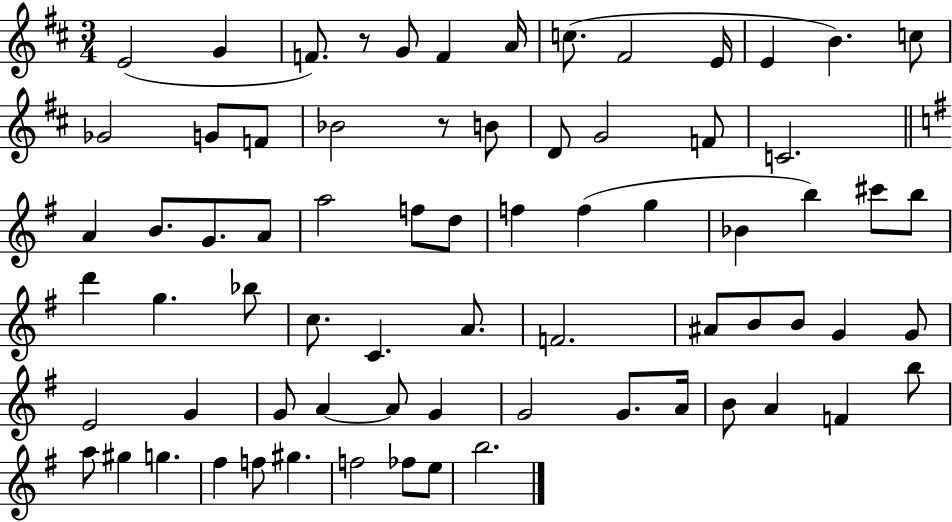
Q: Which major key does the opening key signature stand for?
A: D major